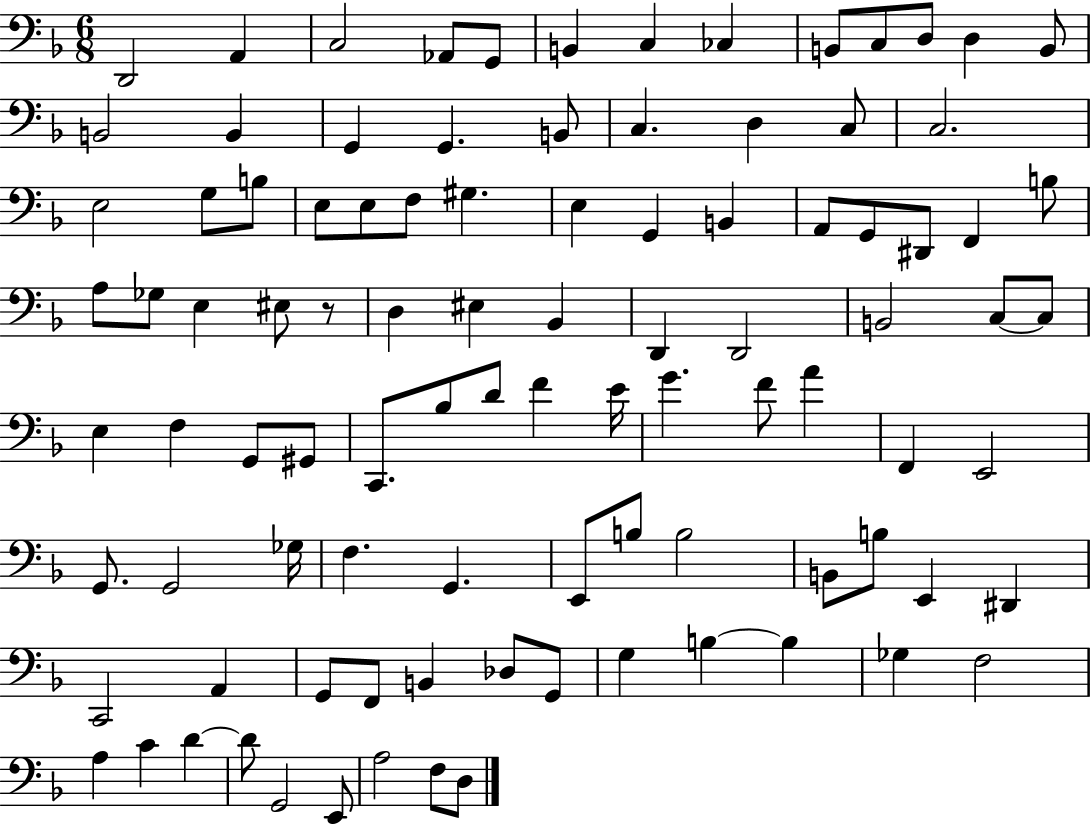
D2/h A2/q C3/h Ab2/e G2/e B2/q C3/q Cb3/q B2/e C3/e D3/e D3/q B2/e B2/h B2/q G2/q G2/q. B2/e C3/q. D3/q C3/e C3/h. E3/h G3/e B3/e E3/e E3/e F3/e G#3/q. E3/q G2/q B2/q A2/e G2/e D#2/e F2/q B3/e A3/e Gb3/e E3/q E#3/e R/e D3/q E#3/q Bb2/q D2/q D2/h B2/h C3/e C3/e E3/q F3/q G2/e G#2/e C2/e. Bb3/e D4/e F4/q E4/s G4/q. F4/e A4/q F2/q E2/h G2/e. G2/h Gb3/s F3/q. G2/q. E2/e B3/e B3/h B2/e B3/e E2/q D#2/q C2/h A2/q G2/e F2/e B2/q Db3/e G2/e G3/q B3/q B3/q Gb3/q F3/h A3/q C4/q D4/q D4/e G2/h E2/e A3/h F3/e D3/e